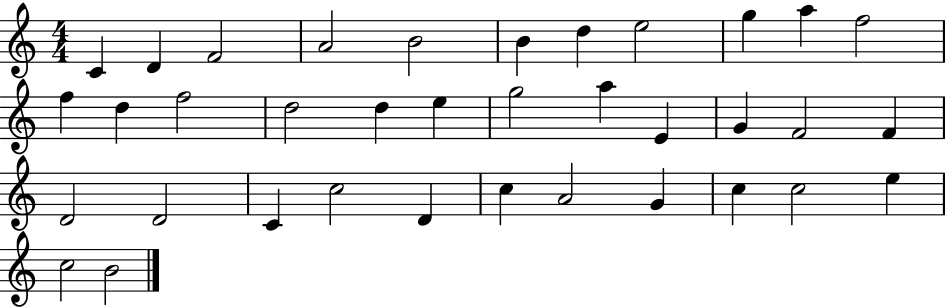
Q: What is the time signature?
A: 4/4